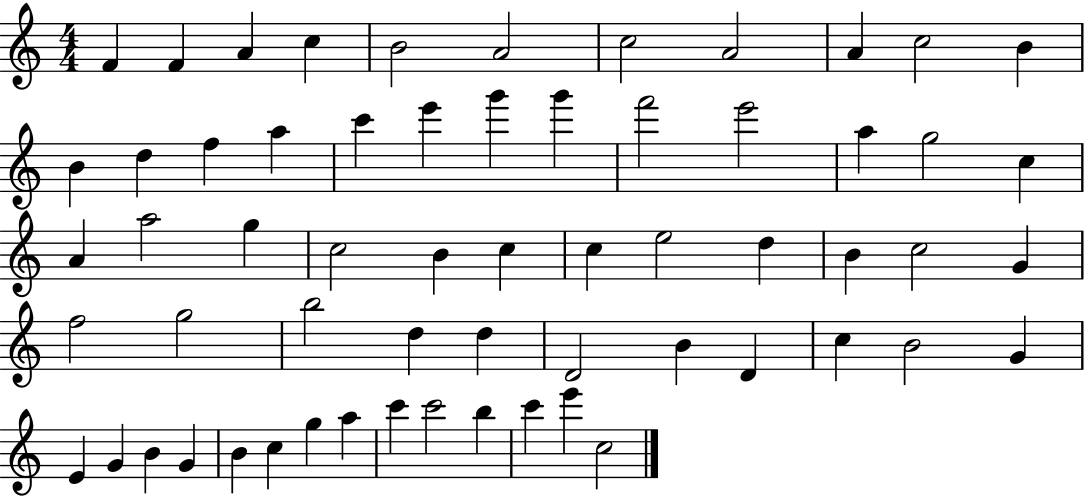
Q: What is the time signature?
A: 4/4